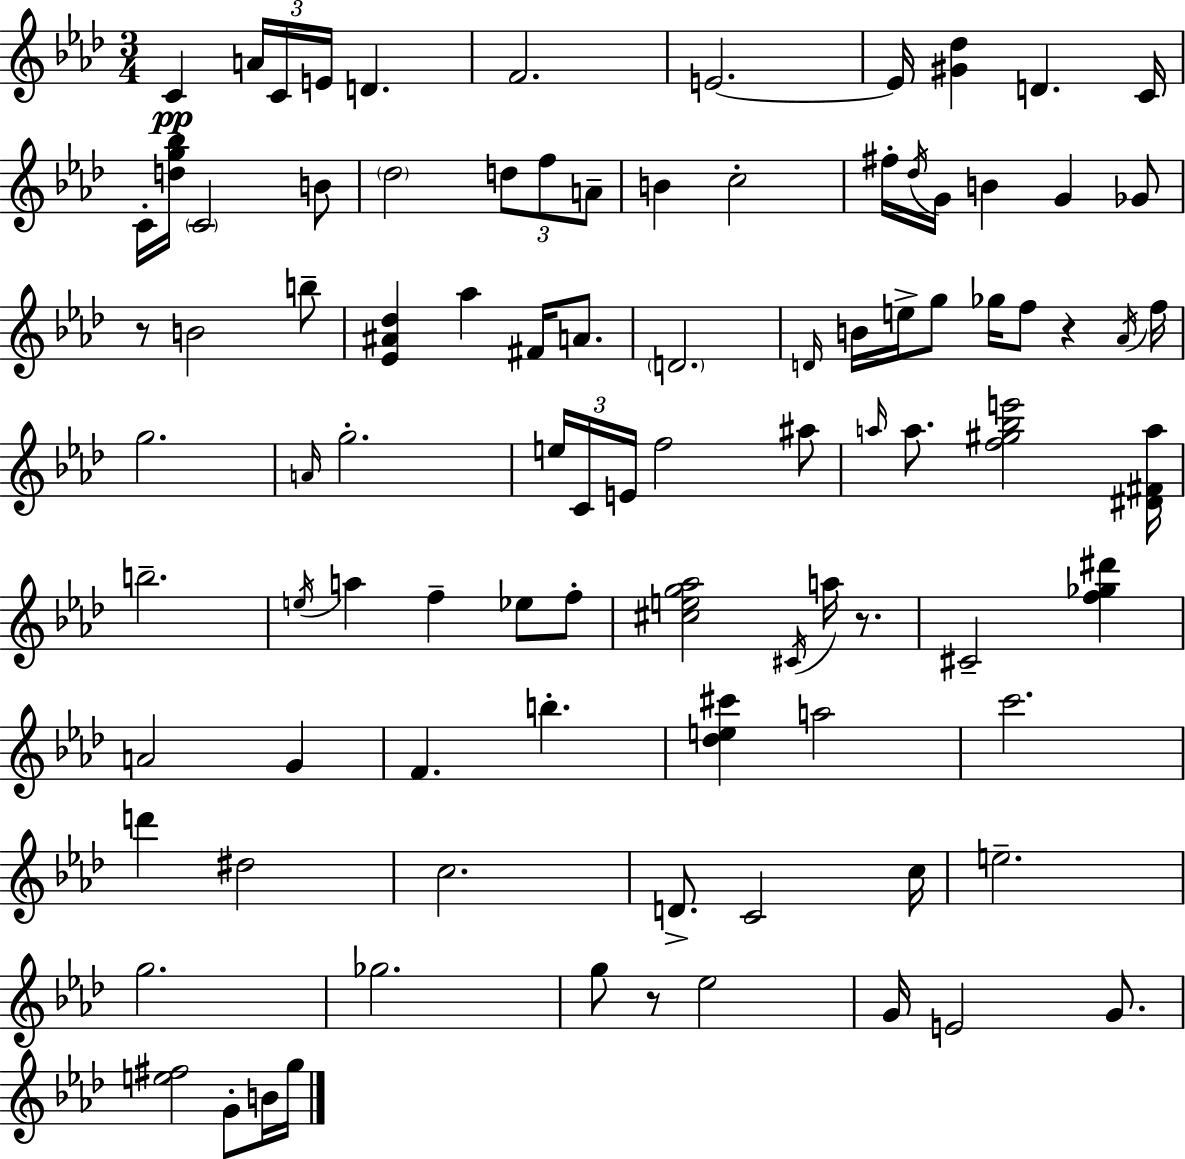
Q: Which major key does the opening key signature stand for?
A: Ab major